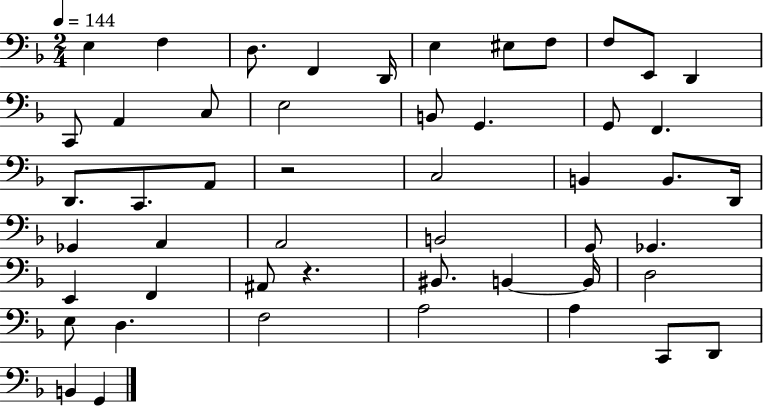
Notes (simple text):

E3/q F3/q D3/e. F2/q D2/s E3/q E#3/e F3/e F3/e E2/e D2/q C2/e A2/q C3/e E3/h B2/e G2/q. G2/e F2/q. D2/e. C2/e. A2/e R/h C3/h B2/q B2/e. D2/s Gb2/q A2/q A2/h B2/h G2/e Gb2/q. E2/q F2/q A#2/e R/q. B#2/e. B2/q B2/s D3/h E3/e D3/q. F3/h A3/h A3/q C2/e D2/e B2/q G2/q